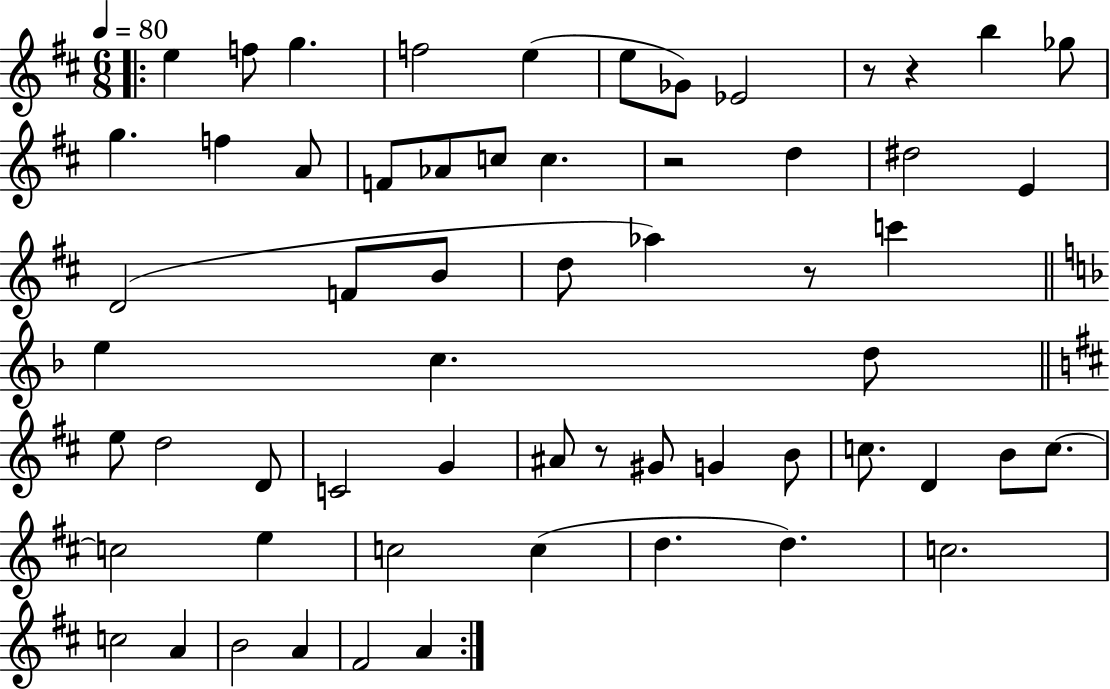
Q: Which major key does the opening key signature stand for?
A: D major